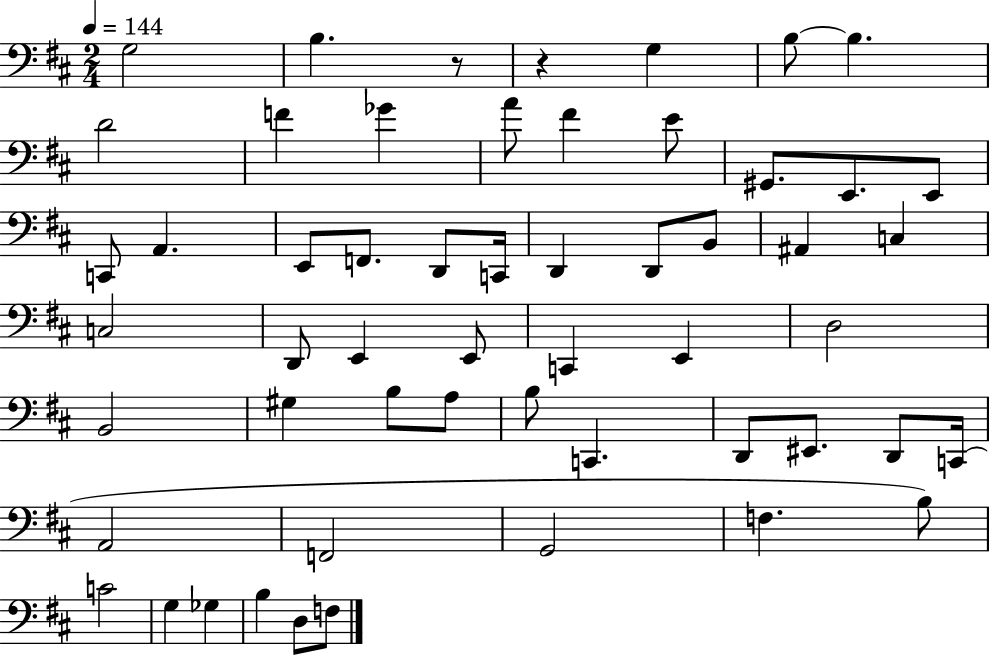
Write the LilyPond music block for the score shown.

{
  \clef bass
  \numericTimeSignature
  \time 2/4
  \key d \major
  \tempo 4 = 144
  g2 | b4. r8 | r4 g4 | b8~ b4. | \break d'2 | f'4 ges'4 | a'8 fis'4 e'8 | gis,8. e,8. e,8 | \break c,8 a,4. | e,8 f,8. d,8 c,16 | d,4 d,8 b,8 | ais,4 c4 | \break c2 | d,8 e,4 e,8 | c,4 e,4 | d2 | \break b,2 | gis4 b8 a8 | b8 c,4. | d,8 eis,8. d,8 c,16( | \break a,2 | f,2 | g,2 | f4. b8) | \break c'2 | g4 ges4 | b4 d8 f8 | \bar "|."
}